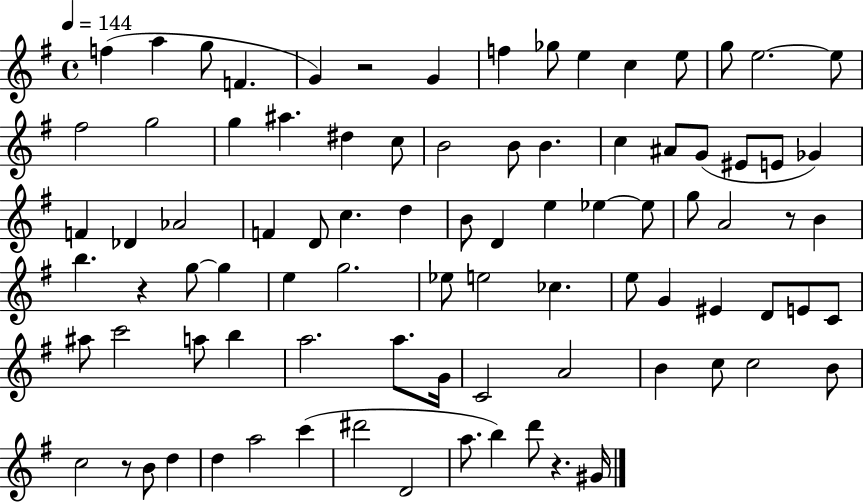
{
  \clef treble
  \time 4/4
  \defaultTimeSignature
  \key g \major
  \tempo 4 = 144
  f''4( a''4 g''8 f'4. | g'4) r2 g'4 | f''4 ges''8 e''4 c''4 e''8 | g''8 e''2.~ e''8 | \break fis''2 g''2 | g''4 ais''4. dis''4 c''8 | b'2 b'8 b'4. | c''4 ais'8 g'8( eis'8 e'8 ges'4) | \break f'4 des'4 aes'2 | f'4 d'8 c''4. d''4 | b'8 d'4 e''4 ees''4~ ees''8 | g''8 a'2 r8 b'4 | \break b''4. r4 g''8~ g''4 | e''4 g''2. | ees''8 e''2 ces''4. | e''8 g'4 eis'4 d'8 e'8 c'8 | \break ais''8 c'''2 a''8 b''4 | a''2. a''8. g'16 | c'2 a'2 | b'4 c''8 c''2 b'8 | \break c''2 r8 b'8 d''4 | d''4 a''2 c'''4( | dis'''2 d'2 | a''8. b''4) d'''8 r4. gis'16 | \break \bar "|."
}